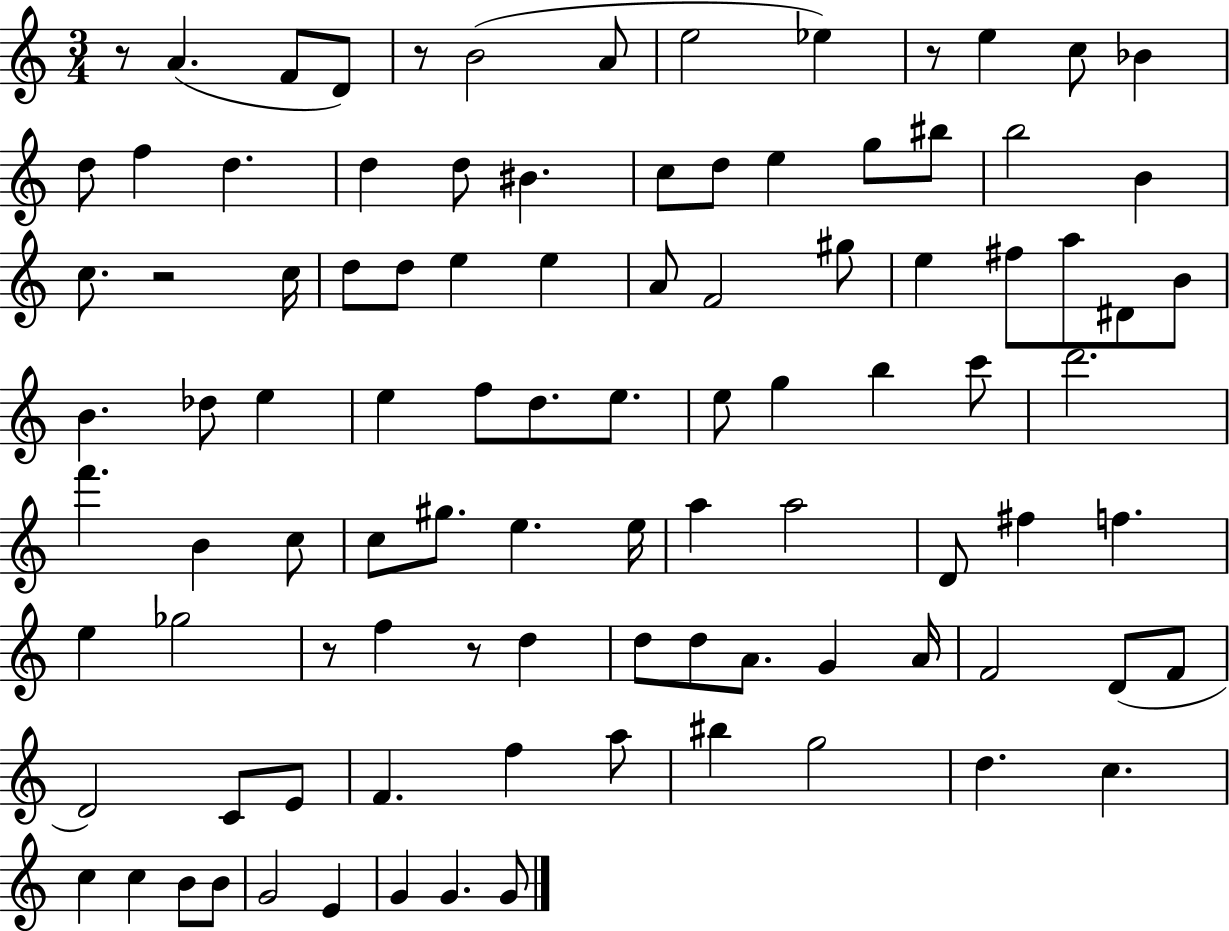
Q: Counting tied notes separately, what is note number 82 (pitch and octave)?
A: D5